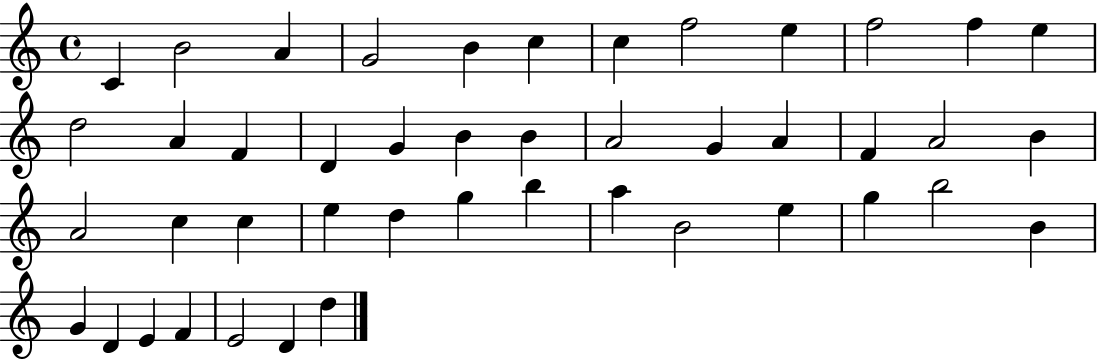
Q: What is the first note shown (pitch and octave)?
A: C4